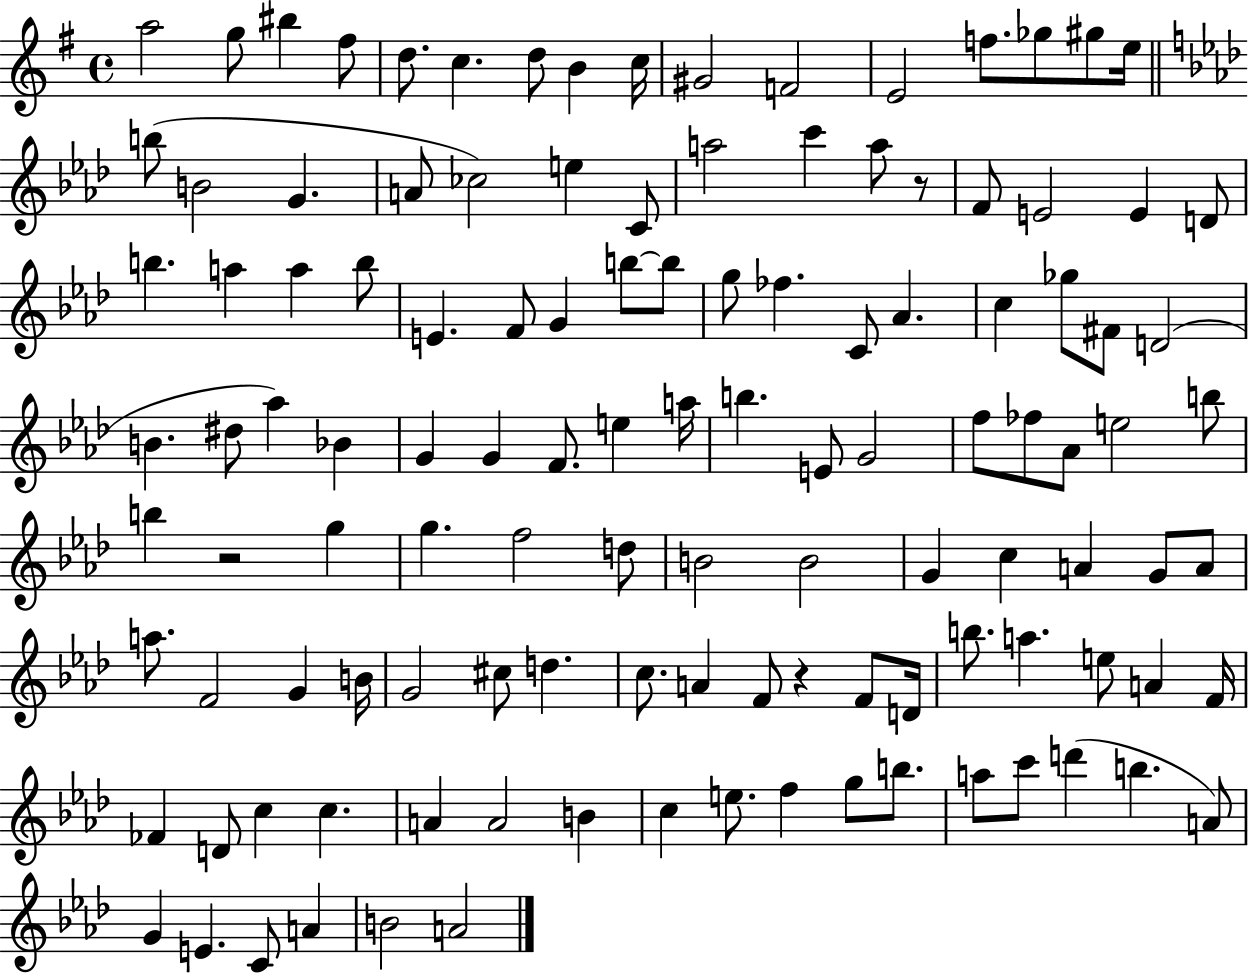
A5/h G5/e B#5/q F#5/e D5/e. C5/q. D5/e B4/q C5/s G#4/h F4/h E4/h F5/e. Gb5/e G#5/e E5/s B5/e B4/h G4/q. A4/e Cb5/h E5/q C4/e A5/h C6/q A5/e R/e F4/e E4/h E4/q D4/e B5/q. A5/q A5/q B5/e E4/q. F4/e G4/q B5/e B5/e G5/e Fb5/q. C4/e Ab4/q. C5/q Gb5/e F#4/e D4/h B4/q. D#5/e Ab5/q Bb4/q G4/q G4/q F4/e. E5/q A5/s B5/q. E4/e G4/h F5/e Fb5/e Ab4/e E5/h B5/e B5/q R/h G5/q G5/q. F5/h D5/e B4/h B4/h G4/q C5/q A4/q G4/e A4/e A5/e. F4/h G4/q B4/s G4/h C#5/e D5/q. C5/e. A4/q F4/e R/q F4/e D4/s B5/e. A5/q. E5/e A4/q F4/s Fb4/q D4/e C5/q C5/q. A4/q A4/h B4/q C5/q E5/e. F5/q G5/e B5/e. A5/e C6/e D6/q B5/q. A4/e G4/q E4/q. C4/e A4/q B4/h A4/h